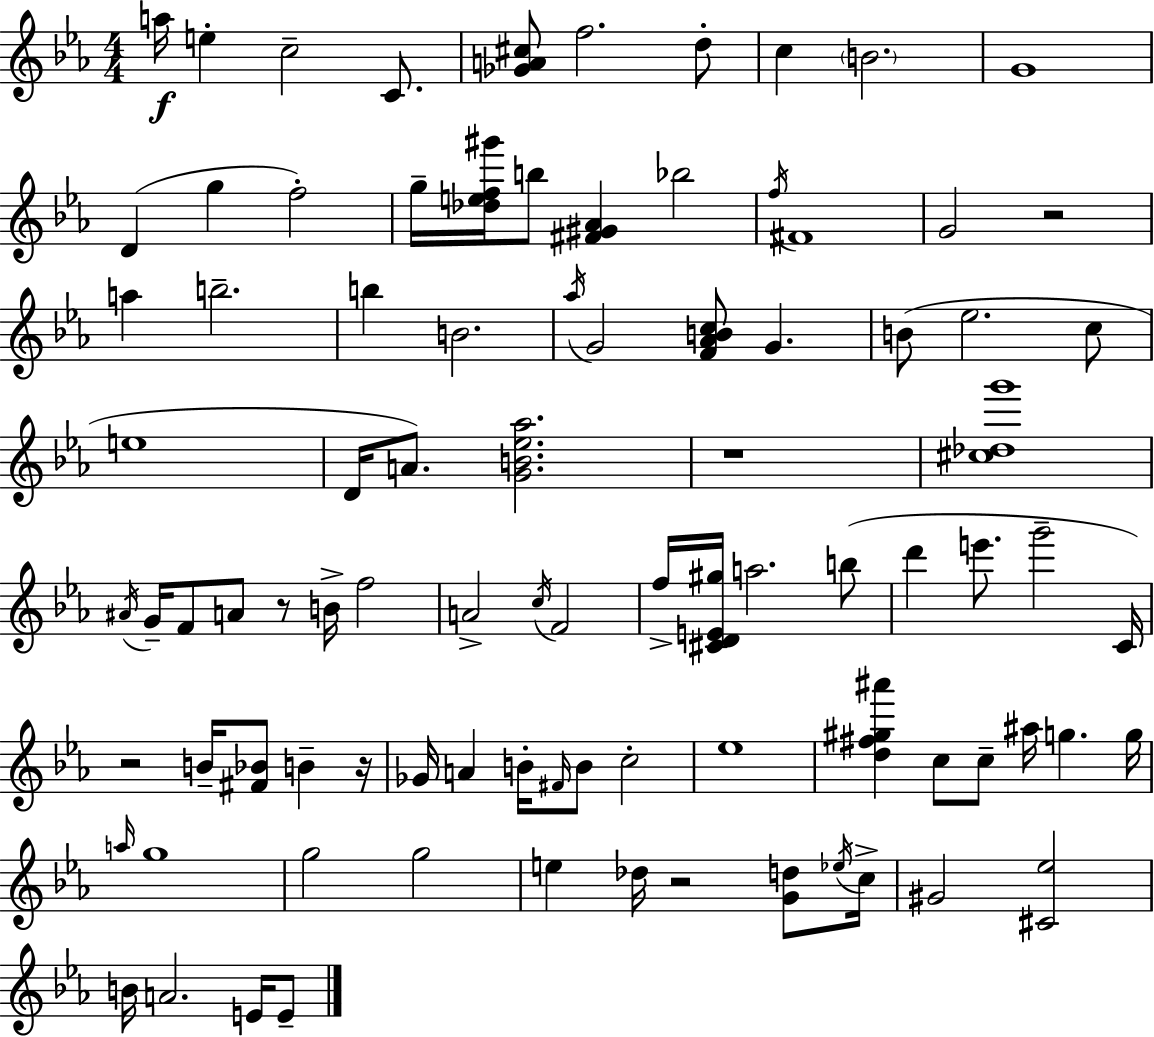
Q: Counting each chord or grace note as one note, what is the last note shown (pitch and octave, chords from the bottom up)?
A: E4